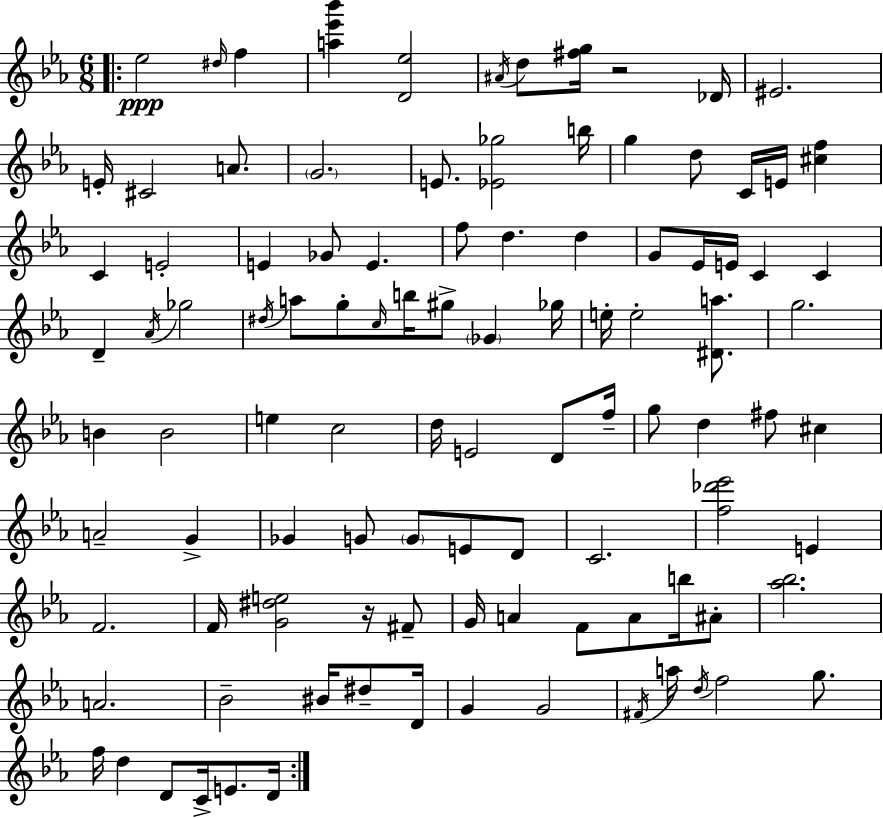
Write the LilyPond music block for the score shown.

{
  \clef treble
  \numericTimeSignature
  \time 6/8
  \key ees \major
  \repeat volta 2 { \bar ".|:" ees''2\ppp \grace { dis''16 } f''4 | <a'' ees''' bes'''>4 <d' ees''>2 | \acciaccatura { ais'16 } d''8 <fis'' g''>16 r2 des'16 | eis'2. | \break e'16-. cis'2 a'8. | \parenthesize g'2. | e'8. <ees' ges''>2 b''16 | g''4 d''8 c'16 e'16 <cis'' f''>4 | \break c'4 e'2-. | e'4 ges'8 e'4. | f''8 d''4. d''4 | g'8 ees'16 e'16 c'4 c'4 | \break d'4-- \acciaccatura { aes'16 } ges''2 | \acciaccatura { dis''16 } a''8 g''8-. \grace { c''16 } b''16 gis''8-> \parenthesize ges'4 ges''16 | e''16-. e''2-. <dis' a''>8. | g''2. | \break b'4 b'2 | e''4 c''2 | d''16 e'2 d'8 f''16-- | g''8 d''4 fis''8 cis''4 | \break a'2-- g'4-> | ges'4 g'8 \parenthesize g'8 e'8 d'8 | c'2. | <f'' des''' ees'''>2 e'4 | \break f'2. | f'16 <g' dis'' e''>2 r16 fis'8-- | g'16 a'4 f'8 a'8 b''16 ais'8-. | <aes'' bes''>2. | \break a'2. | bes'2-- bis'16 dis''8-- d'16 | g'4 g'2 | \acciaccatura { fis'16 } a''16 \acciaccatura { d''16 } f''2 g''8. | \break f''16 d''4 d'8 c'16-> e'8. d'16 | }
}